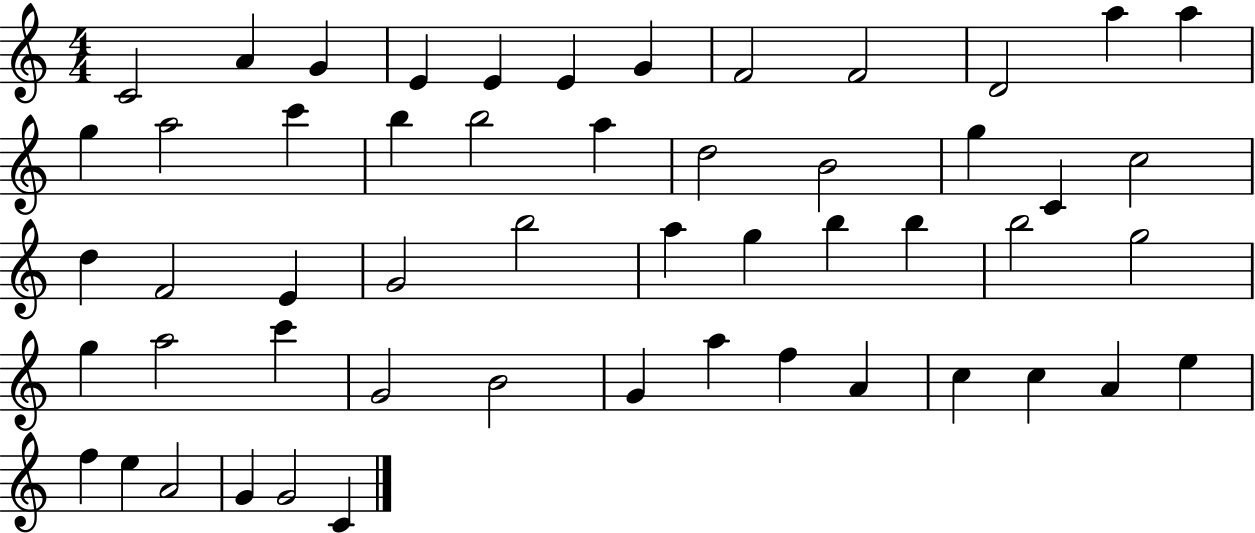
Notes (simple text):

C4/h A4/q G4/q E4/q E4/q E4/q G4/q F4/h F4/h D4/h A5/q A5/q G5/q A5/h C6/q B5/q B5/h A5/q D5/h B4/h G5/q C4/q C5/h D5/q F4/h E4/q G4/h B5/h A5/q G5/q B5/q B5/q B5/h G5/h G5/q A5/h C6/q G4/h B4/h G4/q A5/q F5/q A4/q C5/q C5/q A4/q E5/q F5/q E5/q A4/h G4/q G4/h C4/q